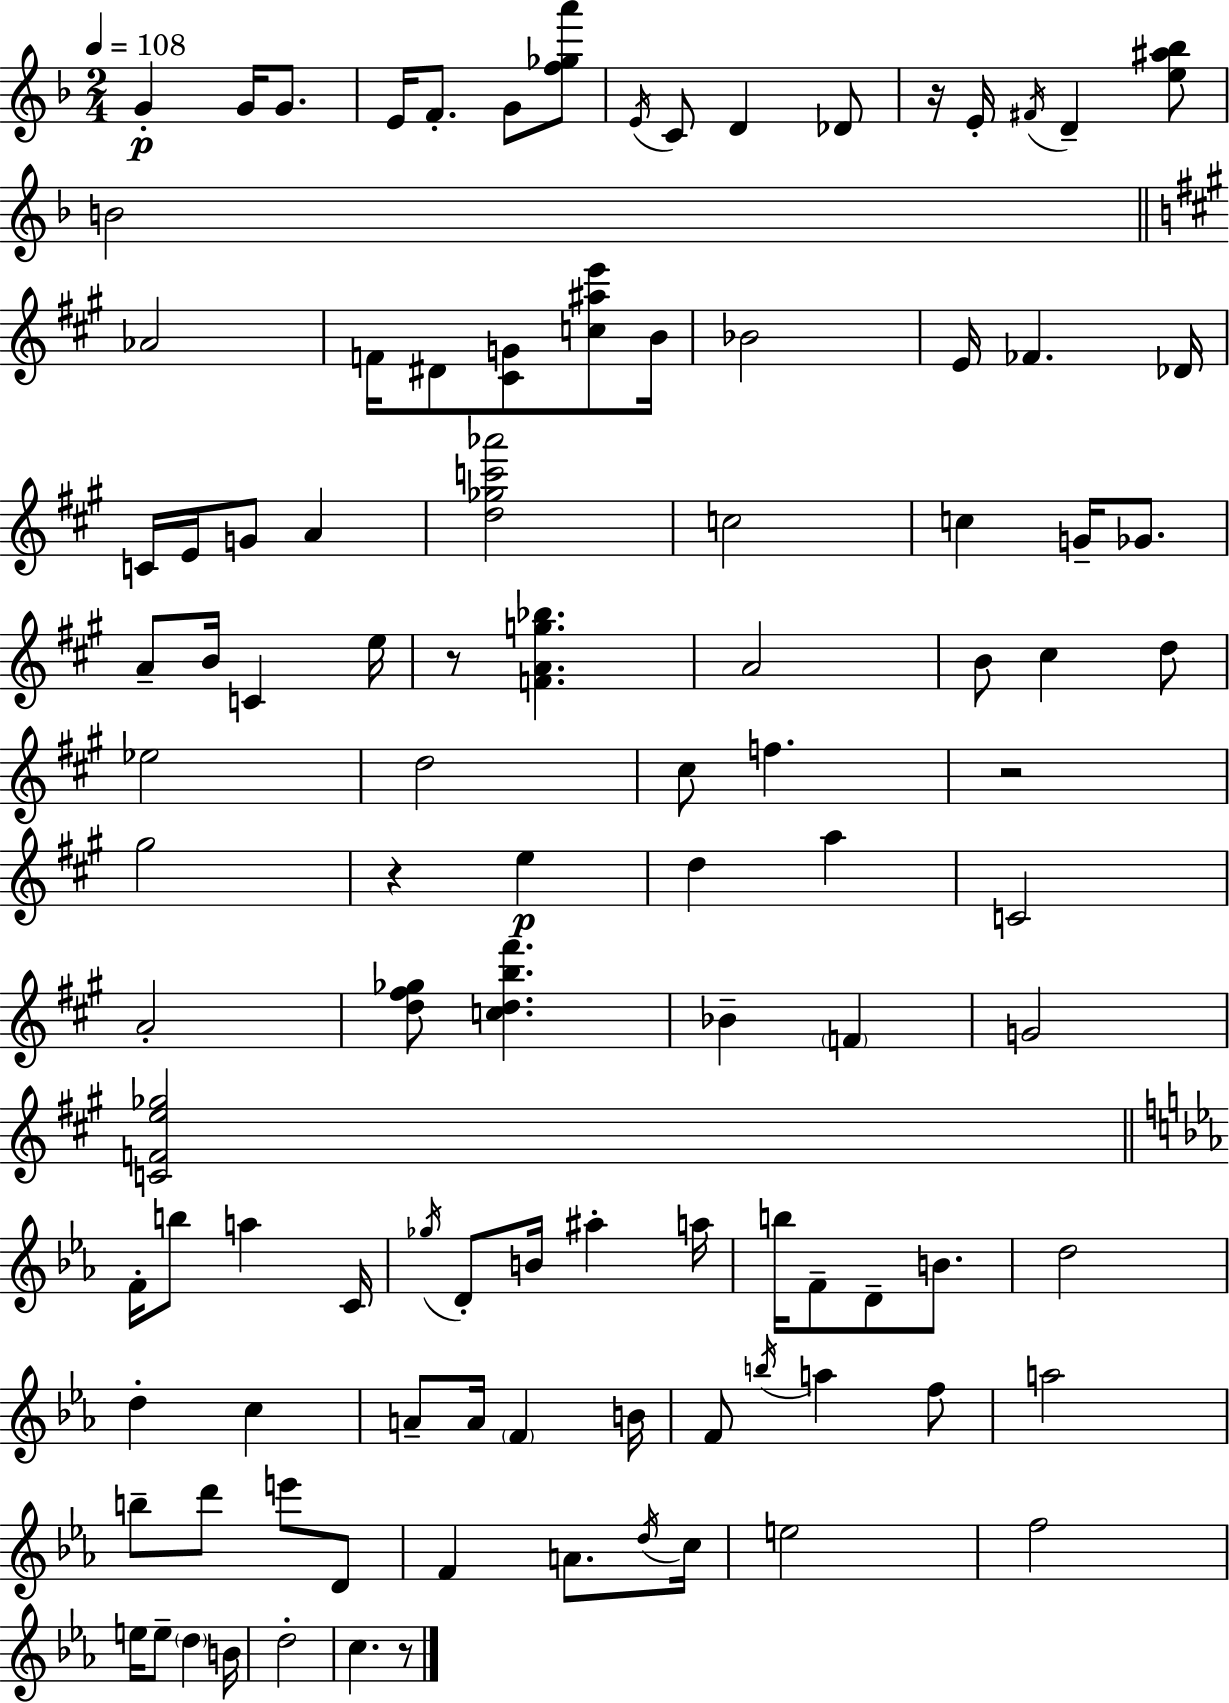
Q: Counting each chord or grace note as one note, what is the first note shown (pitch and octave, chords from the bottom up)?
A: G4